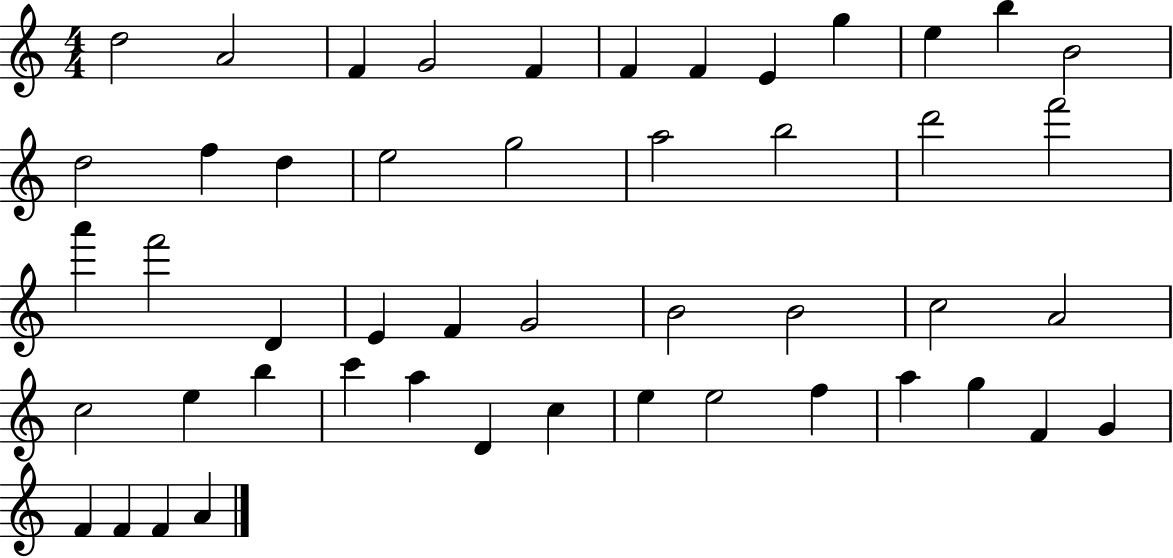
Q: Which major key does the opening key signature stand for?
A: C major